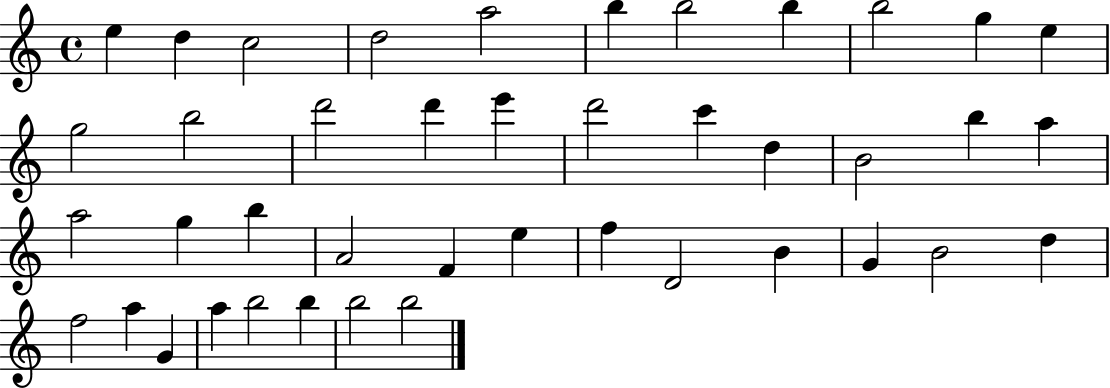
{
  \clef treble
  \time 4/4
  \defaultTimeSignature
  \key c \major
  e''4 d''4 c''2 | d''2 a''2 | b''4 b''2 b''4 | b''2 g''4 e''4 | \break g''2 b''2 | d'''2 d'''4 e'''4 | d'''2 c'''4 d''4 | b'2 b''4 a''4 | \break a''2 g''4 b''4 | a'2 f'4 e''4 | f''4 d'2 b'4 | g'4 b'2 d''4 | \break f''2 a''4 g'4 | a''4 b''2 b''4 | b''2 b''2 | \bar "|."
}